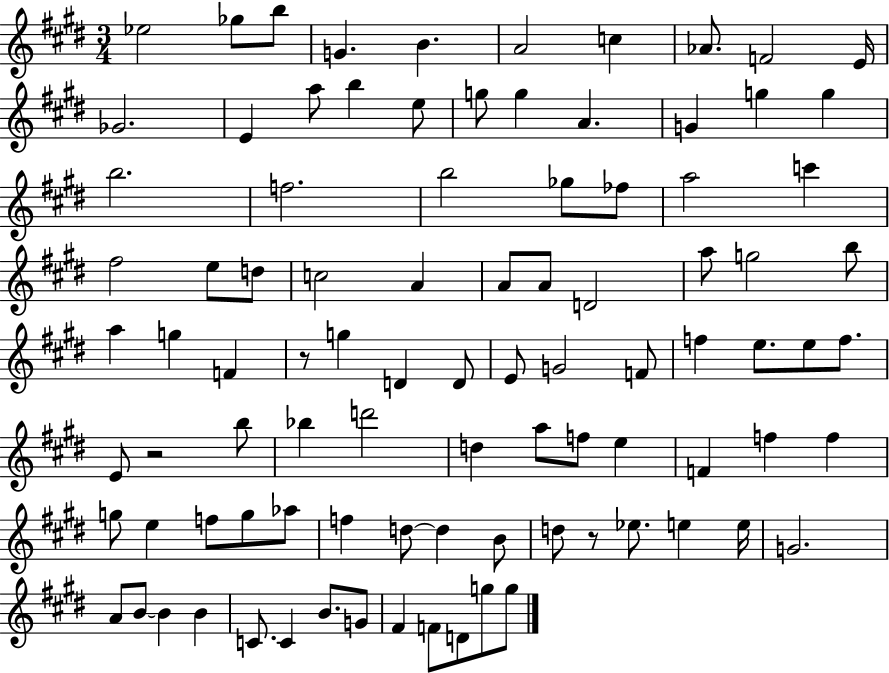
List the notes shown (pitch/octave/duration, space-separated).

Eb5/h Gb5/e B5/e G4/q. B4/q. A4/h C5/q Ab4/e. F4/h E4/s Gb4/h. E4/q A5/e B5/q E5/e G5/e G5/q A4/q. G4/q G5/q G5/q B5/h. F5/h. B5/h Gb5/e Fb5/e A5/h C6/q F#5/h E5/e D5/e C5/h A4/q A4/e A4/e D4/h A5/e G5/h B5/e A5/q G5/q F4/q R/e G5/q D4/q D4/e E4/e G4/h F4/e F5/q E5/e. E5/e F5/e. E4/e R/h B5/e Bb5/q D6/h D5/q A5/e F5/e E5/q F4/q F5/q F5/q G5/e E5/q F5/e G5/e Ab5/e F5/q D5/e D5/q B4/e D5/e R/e Eb5/e. E5/q E5/s G4/h. A4/e B4/e B4/q B4/q C4/e. C4/q B4/e. G4/e F#4/q F4/e D4/e G5/e G5/e